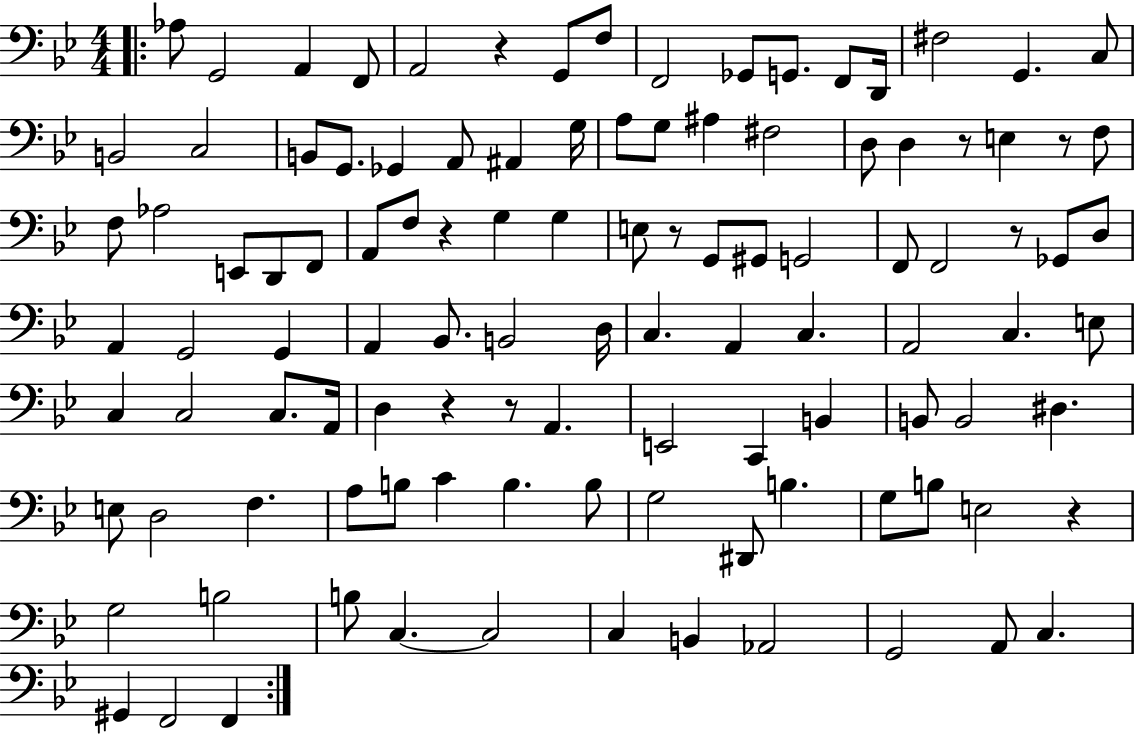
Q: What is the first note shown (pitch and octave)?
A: Ab3